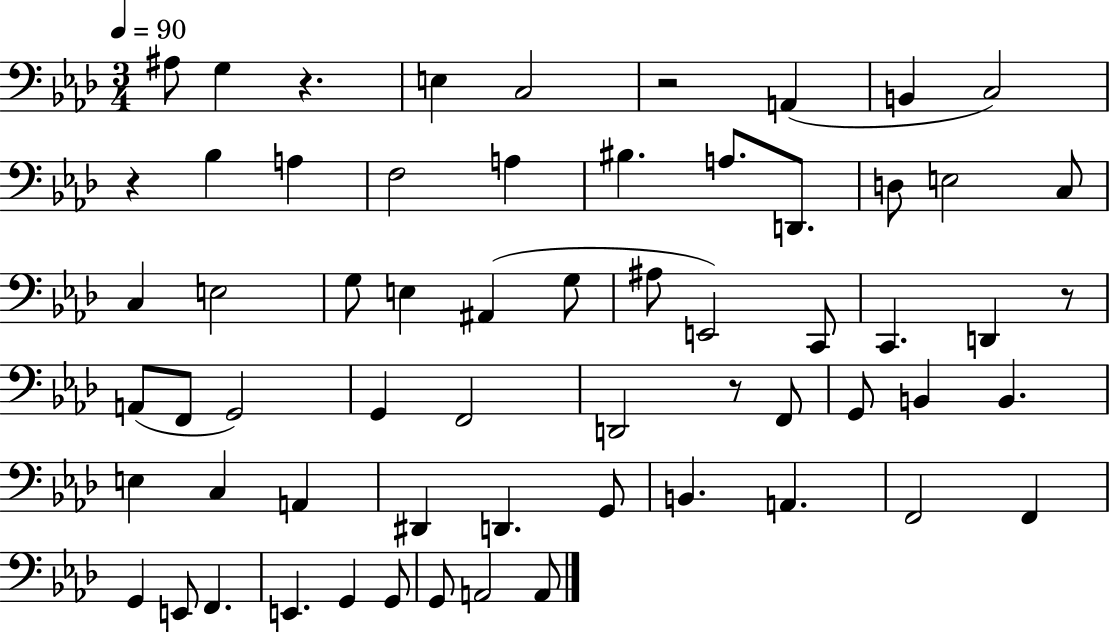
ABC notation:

X:1
T:
M:3/4
L:1/8
Q:1/4=90
K:Ab clef=bass
^A, G,2 z3 | =E,2 C,4 | z4 (=A,,2 | =B,,2 C,4) |
z2 B,2 =A,2 | F,4 =A,2 | ^B,3 =A,3/2 =D,,3/2 | =D, =E,4 C, |
C,2 =E,4 | G, =E,2 (^A,,2 G, | ^A, =E,,4) C,, | C,,3 =D,,2 z |
(=A,, F,, G,,4) | G,,2 F,,4 | =D,,4 z F,, | G,, =B,,2 =B,,3 |
=E,2 C,2 =A,,2 | ^D,,2 =D,,3 G,, | =B,,3 =A,,3 | F,,4 F,,2 |
G,,2 =E,, F,,3 | =E,,3 G,,2 G,, | G,, =A,,4 =A,, |]